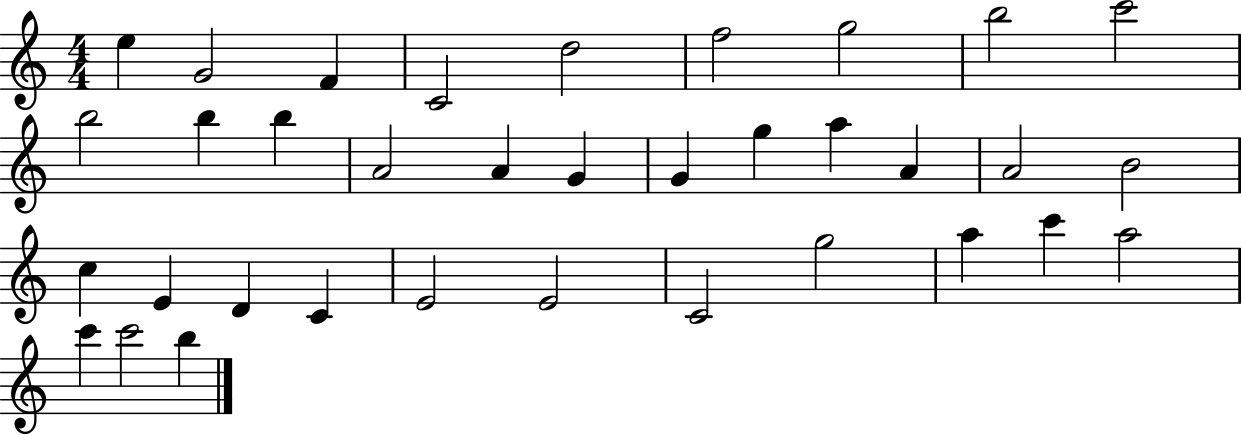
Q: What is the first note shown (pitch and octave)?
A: E5